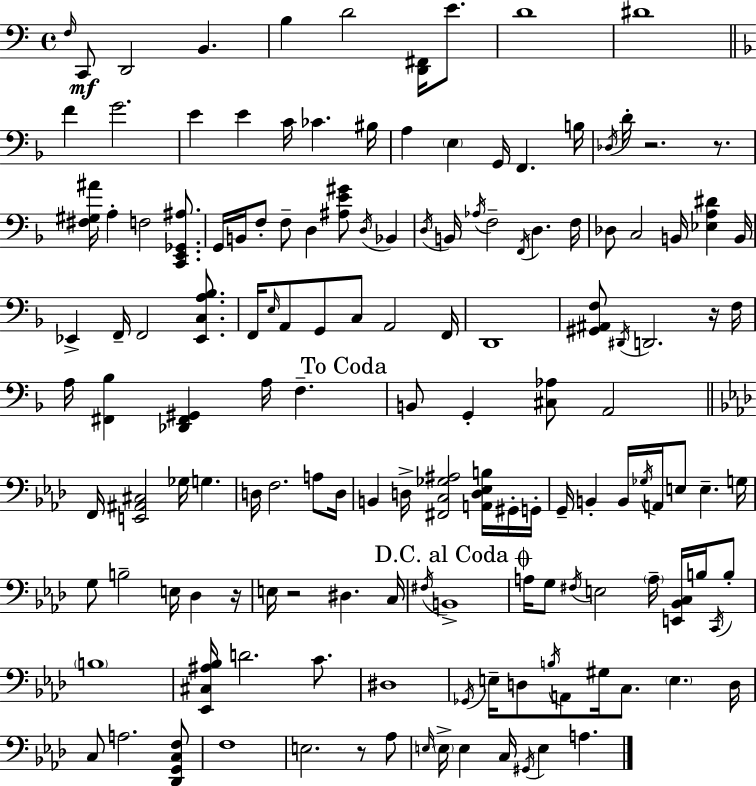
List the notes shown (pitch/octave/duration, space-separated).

{F3/s} C2/e D2/h B2/q. B3/q D4/h [D2,F#2]/s E4/e. D4/w D#4/w F4/q G4/h. E4/q E4/q C4/s Cb4/q. B#3/s A3/q E3/q G2/s F2/q. B3/s {Db3/s} D4/s R/h. R/e. [F#3,G#3,A#4]/s A3/q F3/h [C2,E2,Gb2,A#3]/e. G2/s B2/s F3/e F3/e D3/q [A#3,E4,G#4]/e {D3/s} Bb2/q {D3/s} B2/s {Ab3/s} F3/h {F2/s} D3/q. F3/s Db3/e C3/h B2/s [Eb3,A3,D#4]/q B2/s Eb2/q F2/s F2/h [Eb2,C3,A3,Bb3]/e. F2/s {E3/s} A2/e G2/e C3/e A2/h F2/s D2/w [G#2,A#2,F3]/e {D#2/s} D2/h. R/s F3/s A3/s [F#2,Bb3]/q [Db2,F#2,G#2]/q A3/s F3/q. B2/e G2/q [C#3,Ab3]/e A2/h F2/s [E2,A#2,C#3]/h Gb3/s G3/q. D3/s F3/h. A3/e D3/s B2/q D3/s [F#2,C3,Gb3,A#3]/h [A2,D3,Eb3,B3]/s G#2/s G2/s G2/s B2/q B2/s {Gb3/s} A2/s E3/e E3/q. G3/s G3/e B3/h E3/s Db3/q R/s E3/s R/h D#3/q. C3/s {F#3/s} B2/w A3/s G3/e {F#3/s} E3/h A3/s [E2,Bb2,C3]/s B3/s {C2/s} B3/e B3/w [Eb2,C#3,A#3,Bb3]/s D4/h. C4/e. D#3/w {Gb2/s} E3/s D3/e {B3/s} A2/e G#3/s C3/e. E3/q. D3/s C3/e A3/h. [Db2,G2,C3,F3]/e F3/w E3/h. R/e Ab3/e {E3/s} E3/s E3/q C3/s {G#2/s} E3/q A3/q.